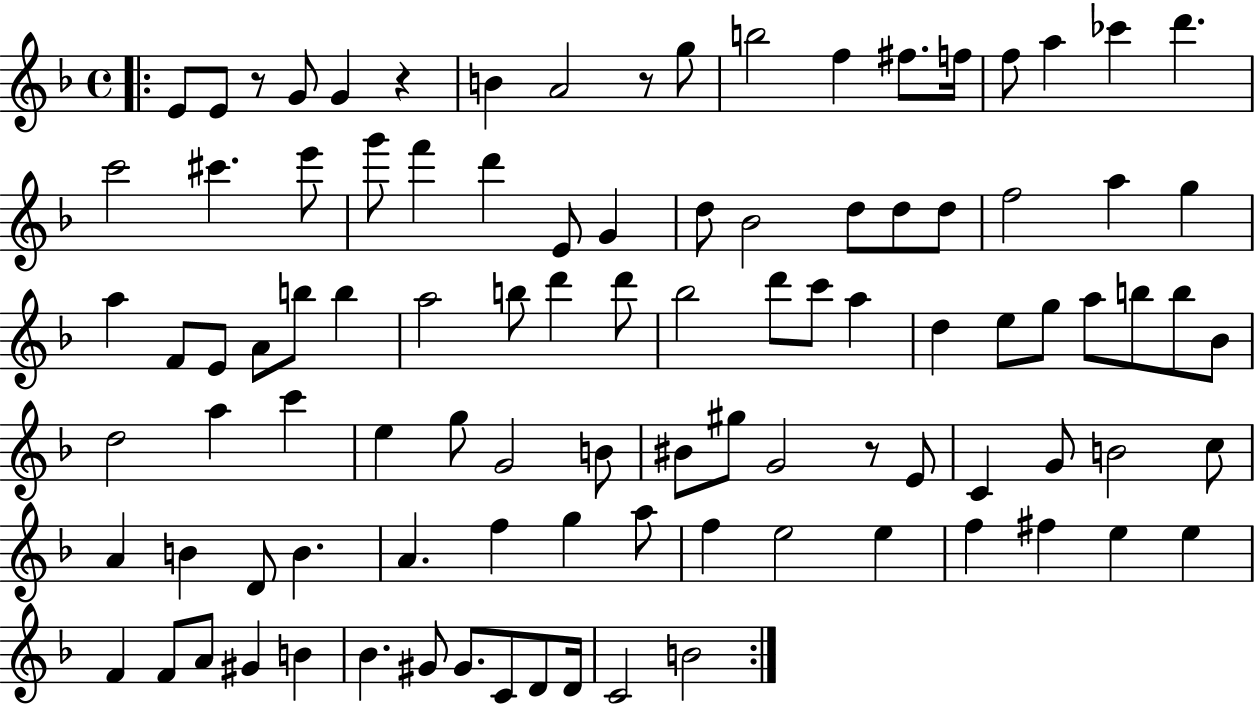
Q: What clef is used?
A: treble